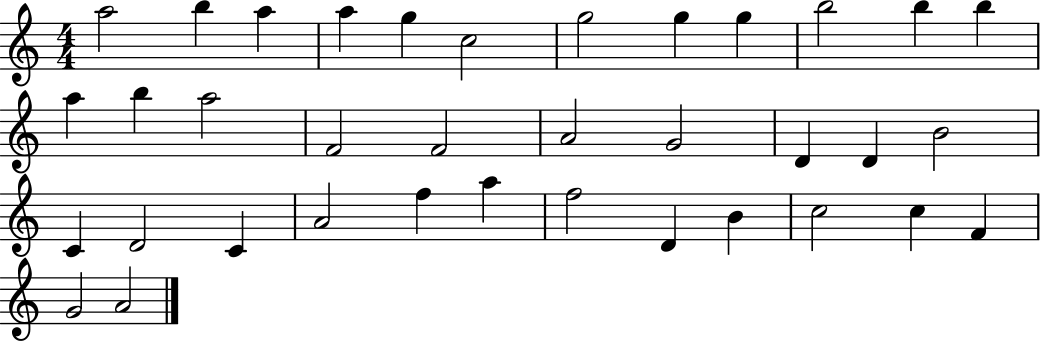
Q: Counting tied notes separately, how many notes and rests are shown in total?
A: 36